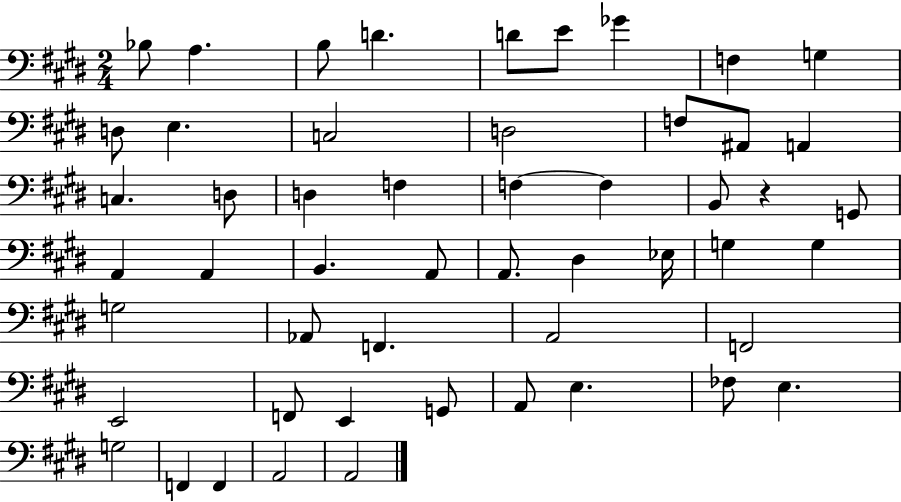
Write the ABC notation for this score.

X:1
T:
M:2/4
L:1/8
K:E clef=bass
_B, A,3 | B, =D3 | =D E _G2 | =F,2 =G,2 |
=D, E,3 | =C,4 | =D,4 | =F, ^A,, =A,,2 |
=C,3 =D, | =D,2 =F,2 | =F,2- =F,2 | B,, z2 =G,, |
A,,2 A,,2 | B,,3 A,, | A,,3/2 D,2 _E,/2 | =G,2 =G,2 |
=G,4 | _A,, =F,,3 | A,,4 | =F,,4 |
E,,4 | =F,, E,,2 =G,, | A,, E,3 | _F, E,3 |
=G,4 | =F,,2 =F,,2 | A,,4 | A,,4 |]